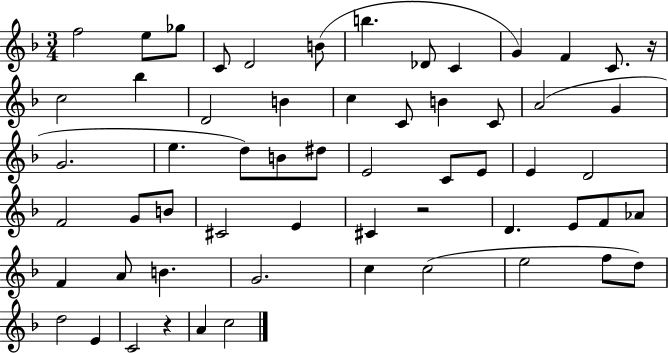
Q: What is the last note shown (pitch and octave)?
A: C5